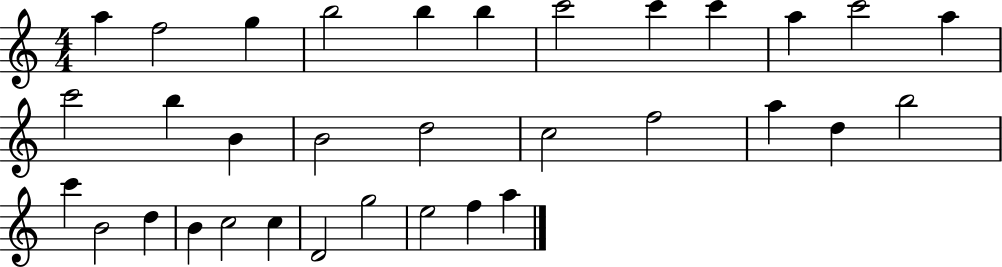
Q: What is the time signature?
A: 4/4